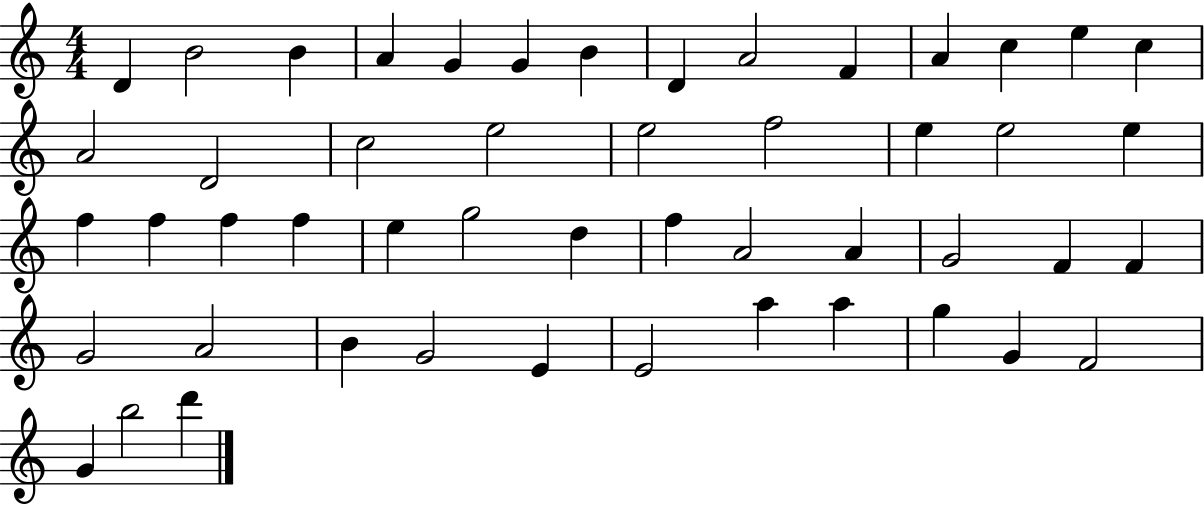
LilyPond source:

{
  \clef treble
  \numericTimeSignature
  \time 4/4
  \key c \major
  d'4 b'2 b'4 | a'4 g'4 g'4 b'4 | d'4 a'2 f'4 | a'4 c''4 e''4 c''4 | \break a'2 d'2 | c''2 e''2 | e''2 f''2 | e''4 e''2 e''4 | \break f''4 f''4 f''4 f''4 | e''4 g''2 d''4 | f''4 a'2 a'4 | g'2 f'4 f'4 | \break g'2 a'2 | b'4 g'2 e'4 | e'2 a''4 a''4 | g''4 g'4 f'2 | \break g'4 b''2 d'''4 | \bar "|."
}